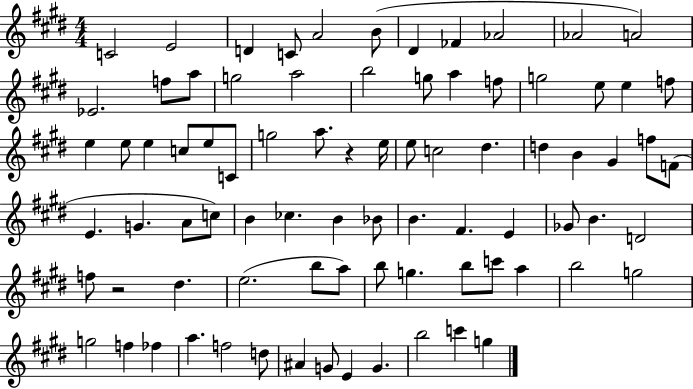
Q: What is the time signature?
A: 4/4